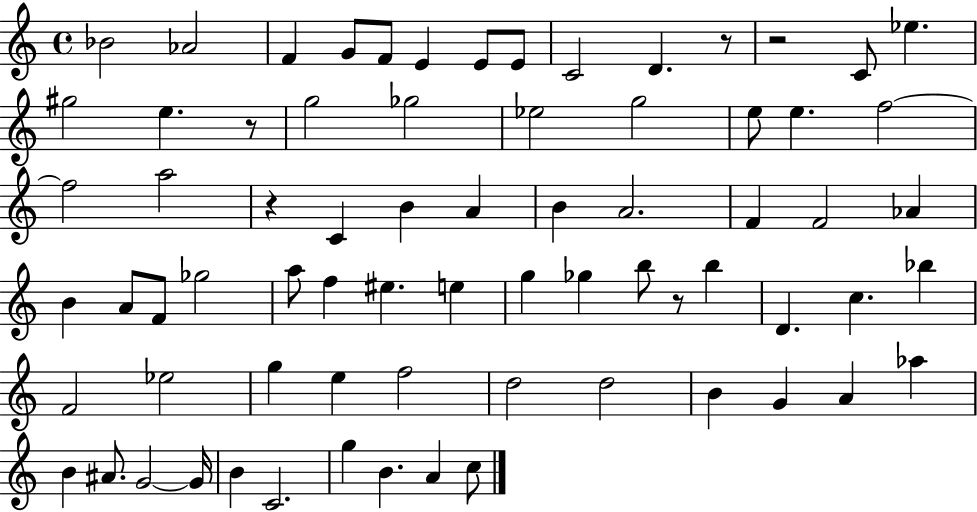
Bb4/h Ab4/h F4/q G4/e F4/e E4/q E4/e E4/e C4/h D4/q. R/e R/h C4/e Eb5/q. G#5/h E5/q. R/e G5/h Gb5/h Eb5/h G5/h E5/e E5/q. F5/h F5/h A5/h R/q C4/q B4/q A4/q B4/q A4/h. F4/q F4/h Ab4/q B4/q A4/e F4/e Gb5/h A5/e F5/q E#5/q. E5/q G5/q Gb5/q B5/e R/e B5/q D4/q. C5/q. Bb5/q F4/h Eb5/h G5/q E5/q F5/h D5/h D5/h B4/q G4/q A4/q Ab5/q B4/q A#4/e. G4/h G4/s B4/q C4/h. G5/q B4/q. A4/q C5/e